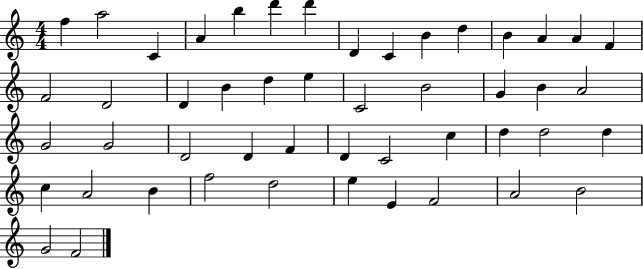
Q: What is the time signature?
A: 4/4